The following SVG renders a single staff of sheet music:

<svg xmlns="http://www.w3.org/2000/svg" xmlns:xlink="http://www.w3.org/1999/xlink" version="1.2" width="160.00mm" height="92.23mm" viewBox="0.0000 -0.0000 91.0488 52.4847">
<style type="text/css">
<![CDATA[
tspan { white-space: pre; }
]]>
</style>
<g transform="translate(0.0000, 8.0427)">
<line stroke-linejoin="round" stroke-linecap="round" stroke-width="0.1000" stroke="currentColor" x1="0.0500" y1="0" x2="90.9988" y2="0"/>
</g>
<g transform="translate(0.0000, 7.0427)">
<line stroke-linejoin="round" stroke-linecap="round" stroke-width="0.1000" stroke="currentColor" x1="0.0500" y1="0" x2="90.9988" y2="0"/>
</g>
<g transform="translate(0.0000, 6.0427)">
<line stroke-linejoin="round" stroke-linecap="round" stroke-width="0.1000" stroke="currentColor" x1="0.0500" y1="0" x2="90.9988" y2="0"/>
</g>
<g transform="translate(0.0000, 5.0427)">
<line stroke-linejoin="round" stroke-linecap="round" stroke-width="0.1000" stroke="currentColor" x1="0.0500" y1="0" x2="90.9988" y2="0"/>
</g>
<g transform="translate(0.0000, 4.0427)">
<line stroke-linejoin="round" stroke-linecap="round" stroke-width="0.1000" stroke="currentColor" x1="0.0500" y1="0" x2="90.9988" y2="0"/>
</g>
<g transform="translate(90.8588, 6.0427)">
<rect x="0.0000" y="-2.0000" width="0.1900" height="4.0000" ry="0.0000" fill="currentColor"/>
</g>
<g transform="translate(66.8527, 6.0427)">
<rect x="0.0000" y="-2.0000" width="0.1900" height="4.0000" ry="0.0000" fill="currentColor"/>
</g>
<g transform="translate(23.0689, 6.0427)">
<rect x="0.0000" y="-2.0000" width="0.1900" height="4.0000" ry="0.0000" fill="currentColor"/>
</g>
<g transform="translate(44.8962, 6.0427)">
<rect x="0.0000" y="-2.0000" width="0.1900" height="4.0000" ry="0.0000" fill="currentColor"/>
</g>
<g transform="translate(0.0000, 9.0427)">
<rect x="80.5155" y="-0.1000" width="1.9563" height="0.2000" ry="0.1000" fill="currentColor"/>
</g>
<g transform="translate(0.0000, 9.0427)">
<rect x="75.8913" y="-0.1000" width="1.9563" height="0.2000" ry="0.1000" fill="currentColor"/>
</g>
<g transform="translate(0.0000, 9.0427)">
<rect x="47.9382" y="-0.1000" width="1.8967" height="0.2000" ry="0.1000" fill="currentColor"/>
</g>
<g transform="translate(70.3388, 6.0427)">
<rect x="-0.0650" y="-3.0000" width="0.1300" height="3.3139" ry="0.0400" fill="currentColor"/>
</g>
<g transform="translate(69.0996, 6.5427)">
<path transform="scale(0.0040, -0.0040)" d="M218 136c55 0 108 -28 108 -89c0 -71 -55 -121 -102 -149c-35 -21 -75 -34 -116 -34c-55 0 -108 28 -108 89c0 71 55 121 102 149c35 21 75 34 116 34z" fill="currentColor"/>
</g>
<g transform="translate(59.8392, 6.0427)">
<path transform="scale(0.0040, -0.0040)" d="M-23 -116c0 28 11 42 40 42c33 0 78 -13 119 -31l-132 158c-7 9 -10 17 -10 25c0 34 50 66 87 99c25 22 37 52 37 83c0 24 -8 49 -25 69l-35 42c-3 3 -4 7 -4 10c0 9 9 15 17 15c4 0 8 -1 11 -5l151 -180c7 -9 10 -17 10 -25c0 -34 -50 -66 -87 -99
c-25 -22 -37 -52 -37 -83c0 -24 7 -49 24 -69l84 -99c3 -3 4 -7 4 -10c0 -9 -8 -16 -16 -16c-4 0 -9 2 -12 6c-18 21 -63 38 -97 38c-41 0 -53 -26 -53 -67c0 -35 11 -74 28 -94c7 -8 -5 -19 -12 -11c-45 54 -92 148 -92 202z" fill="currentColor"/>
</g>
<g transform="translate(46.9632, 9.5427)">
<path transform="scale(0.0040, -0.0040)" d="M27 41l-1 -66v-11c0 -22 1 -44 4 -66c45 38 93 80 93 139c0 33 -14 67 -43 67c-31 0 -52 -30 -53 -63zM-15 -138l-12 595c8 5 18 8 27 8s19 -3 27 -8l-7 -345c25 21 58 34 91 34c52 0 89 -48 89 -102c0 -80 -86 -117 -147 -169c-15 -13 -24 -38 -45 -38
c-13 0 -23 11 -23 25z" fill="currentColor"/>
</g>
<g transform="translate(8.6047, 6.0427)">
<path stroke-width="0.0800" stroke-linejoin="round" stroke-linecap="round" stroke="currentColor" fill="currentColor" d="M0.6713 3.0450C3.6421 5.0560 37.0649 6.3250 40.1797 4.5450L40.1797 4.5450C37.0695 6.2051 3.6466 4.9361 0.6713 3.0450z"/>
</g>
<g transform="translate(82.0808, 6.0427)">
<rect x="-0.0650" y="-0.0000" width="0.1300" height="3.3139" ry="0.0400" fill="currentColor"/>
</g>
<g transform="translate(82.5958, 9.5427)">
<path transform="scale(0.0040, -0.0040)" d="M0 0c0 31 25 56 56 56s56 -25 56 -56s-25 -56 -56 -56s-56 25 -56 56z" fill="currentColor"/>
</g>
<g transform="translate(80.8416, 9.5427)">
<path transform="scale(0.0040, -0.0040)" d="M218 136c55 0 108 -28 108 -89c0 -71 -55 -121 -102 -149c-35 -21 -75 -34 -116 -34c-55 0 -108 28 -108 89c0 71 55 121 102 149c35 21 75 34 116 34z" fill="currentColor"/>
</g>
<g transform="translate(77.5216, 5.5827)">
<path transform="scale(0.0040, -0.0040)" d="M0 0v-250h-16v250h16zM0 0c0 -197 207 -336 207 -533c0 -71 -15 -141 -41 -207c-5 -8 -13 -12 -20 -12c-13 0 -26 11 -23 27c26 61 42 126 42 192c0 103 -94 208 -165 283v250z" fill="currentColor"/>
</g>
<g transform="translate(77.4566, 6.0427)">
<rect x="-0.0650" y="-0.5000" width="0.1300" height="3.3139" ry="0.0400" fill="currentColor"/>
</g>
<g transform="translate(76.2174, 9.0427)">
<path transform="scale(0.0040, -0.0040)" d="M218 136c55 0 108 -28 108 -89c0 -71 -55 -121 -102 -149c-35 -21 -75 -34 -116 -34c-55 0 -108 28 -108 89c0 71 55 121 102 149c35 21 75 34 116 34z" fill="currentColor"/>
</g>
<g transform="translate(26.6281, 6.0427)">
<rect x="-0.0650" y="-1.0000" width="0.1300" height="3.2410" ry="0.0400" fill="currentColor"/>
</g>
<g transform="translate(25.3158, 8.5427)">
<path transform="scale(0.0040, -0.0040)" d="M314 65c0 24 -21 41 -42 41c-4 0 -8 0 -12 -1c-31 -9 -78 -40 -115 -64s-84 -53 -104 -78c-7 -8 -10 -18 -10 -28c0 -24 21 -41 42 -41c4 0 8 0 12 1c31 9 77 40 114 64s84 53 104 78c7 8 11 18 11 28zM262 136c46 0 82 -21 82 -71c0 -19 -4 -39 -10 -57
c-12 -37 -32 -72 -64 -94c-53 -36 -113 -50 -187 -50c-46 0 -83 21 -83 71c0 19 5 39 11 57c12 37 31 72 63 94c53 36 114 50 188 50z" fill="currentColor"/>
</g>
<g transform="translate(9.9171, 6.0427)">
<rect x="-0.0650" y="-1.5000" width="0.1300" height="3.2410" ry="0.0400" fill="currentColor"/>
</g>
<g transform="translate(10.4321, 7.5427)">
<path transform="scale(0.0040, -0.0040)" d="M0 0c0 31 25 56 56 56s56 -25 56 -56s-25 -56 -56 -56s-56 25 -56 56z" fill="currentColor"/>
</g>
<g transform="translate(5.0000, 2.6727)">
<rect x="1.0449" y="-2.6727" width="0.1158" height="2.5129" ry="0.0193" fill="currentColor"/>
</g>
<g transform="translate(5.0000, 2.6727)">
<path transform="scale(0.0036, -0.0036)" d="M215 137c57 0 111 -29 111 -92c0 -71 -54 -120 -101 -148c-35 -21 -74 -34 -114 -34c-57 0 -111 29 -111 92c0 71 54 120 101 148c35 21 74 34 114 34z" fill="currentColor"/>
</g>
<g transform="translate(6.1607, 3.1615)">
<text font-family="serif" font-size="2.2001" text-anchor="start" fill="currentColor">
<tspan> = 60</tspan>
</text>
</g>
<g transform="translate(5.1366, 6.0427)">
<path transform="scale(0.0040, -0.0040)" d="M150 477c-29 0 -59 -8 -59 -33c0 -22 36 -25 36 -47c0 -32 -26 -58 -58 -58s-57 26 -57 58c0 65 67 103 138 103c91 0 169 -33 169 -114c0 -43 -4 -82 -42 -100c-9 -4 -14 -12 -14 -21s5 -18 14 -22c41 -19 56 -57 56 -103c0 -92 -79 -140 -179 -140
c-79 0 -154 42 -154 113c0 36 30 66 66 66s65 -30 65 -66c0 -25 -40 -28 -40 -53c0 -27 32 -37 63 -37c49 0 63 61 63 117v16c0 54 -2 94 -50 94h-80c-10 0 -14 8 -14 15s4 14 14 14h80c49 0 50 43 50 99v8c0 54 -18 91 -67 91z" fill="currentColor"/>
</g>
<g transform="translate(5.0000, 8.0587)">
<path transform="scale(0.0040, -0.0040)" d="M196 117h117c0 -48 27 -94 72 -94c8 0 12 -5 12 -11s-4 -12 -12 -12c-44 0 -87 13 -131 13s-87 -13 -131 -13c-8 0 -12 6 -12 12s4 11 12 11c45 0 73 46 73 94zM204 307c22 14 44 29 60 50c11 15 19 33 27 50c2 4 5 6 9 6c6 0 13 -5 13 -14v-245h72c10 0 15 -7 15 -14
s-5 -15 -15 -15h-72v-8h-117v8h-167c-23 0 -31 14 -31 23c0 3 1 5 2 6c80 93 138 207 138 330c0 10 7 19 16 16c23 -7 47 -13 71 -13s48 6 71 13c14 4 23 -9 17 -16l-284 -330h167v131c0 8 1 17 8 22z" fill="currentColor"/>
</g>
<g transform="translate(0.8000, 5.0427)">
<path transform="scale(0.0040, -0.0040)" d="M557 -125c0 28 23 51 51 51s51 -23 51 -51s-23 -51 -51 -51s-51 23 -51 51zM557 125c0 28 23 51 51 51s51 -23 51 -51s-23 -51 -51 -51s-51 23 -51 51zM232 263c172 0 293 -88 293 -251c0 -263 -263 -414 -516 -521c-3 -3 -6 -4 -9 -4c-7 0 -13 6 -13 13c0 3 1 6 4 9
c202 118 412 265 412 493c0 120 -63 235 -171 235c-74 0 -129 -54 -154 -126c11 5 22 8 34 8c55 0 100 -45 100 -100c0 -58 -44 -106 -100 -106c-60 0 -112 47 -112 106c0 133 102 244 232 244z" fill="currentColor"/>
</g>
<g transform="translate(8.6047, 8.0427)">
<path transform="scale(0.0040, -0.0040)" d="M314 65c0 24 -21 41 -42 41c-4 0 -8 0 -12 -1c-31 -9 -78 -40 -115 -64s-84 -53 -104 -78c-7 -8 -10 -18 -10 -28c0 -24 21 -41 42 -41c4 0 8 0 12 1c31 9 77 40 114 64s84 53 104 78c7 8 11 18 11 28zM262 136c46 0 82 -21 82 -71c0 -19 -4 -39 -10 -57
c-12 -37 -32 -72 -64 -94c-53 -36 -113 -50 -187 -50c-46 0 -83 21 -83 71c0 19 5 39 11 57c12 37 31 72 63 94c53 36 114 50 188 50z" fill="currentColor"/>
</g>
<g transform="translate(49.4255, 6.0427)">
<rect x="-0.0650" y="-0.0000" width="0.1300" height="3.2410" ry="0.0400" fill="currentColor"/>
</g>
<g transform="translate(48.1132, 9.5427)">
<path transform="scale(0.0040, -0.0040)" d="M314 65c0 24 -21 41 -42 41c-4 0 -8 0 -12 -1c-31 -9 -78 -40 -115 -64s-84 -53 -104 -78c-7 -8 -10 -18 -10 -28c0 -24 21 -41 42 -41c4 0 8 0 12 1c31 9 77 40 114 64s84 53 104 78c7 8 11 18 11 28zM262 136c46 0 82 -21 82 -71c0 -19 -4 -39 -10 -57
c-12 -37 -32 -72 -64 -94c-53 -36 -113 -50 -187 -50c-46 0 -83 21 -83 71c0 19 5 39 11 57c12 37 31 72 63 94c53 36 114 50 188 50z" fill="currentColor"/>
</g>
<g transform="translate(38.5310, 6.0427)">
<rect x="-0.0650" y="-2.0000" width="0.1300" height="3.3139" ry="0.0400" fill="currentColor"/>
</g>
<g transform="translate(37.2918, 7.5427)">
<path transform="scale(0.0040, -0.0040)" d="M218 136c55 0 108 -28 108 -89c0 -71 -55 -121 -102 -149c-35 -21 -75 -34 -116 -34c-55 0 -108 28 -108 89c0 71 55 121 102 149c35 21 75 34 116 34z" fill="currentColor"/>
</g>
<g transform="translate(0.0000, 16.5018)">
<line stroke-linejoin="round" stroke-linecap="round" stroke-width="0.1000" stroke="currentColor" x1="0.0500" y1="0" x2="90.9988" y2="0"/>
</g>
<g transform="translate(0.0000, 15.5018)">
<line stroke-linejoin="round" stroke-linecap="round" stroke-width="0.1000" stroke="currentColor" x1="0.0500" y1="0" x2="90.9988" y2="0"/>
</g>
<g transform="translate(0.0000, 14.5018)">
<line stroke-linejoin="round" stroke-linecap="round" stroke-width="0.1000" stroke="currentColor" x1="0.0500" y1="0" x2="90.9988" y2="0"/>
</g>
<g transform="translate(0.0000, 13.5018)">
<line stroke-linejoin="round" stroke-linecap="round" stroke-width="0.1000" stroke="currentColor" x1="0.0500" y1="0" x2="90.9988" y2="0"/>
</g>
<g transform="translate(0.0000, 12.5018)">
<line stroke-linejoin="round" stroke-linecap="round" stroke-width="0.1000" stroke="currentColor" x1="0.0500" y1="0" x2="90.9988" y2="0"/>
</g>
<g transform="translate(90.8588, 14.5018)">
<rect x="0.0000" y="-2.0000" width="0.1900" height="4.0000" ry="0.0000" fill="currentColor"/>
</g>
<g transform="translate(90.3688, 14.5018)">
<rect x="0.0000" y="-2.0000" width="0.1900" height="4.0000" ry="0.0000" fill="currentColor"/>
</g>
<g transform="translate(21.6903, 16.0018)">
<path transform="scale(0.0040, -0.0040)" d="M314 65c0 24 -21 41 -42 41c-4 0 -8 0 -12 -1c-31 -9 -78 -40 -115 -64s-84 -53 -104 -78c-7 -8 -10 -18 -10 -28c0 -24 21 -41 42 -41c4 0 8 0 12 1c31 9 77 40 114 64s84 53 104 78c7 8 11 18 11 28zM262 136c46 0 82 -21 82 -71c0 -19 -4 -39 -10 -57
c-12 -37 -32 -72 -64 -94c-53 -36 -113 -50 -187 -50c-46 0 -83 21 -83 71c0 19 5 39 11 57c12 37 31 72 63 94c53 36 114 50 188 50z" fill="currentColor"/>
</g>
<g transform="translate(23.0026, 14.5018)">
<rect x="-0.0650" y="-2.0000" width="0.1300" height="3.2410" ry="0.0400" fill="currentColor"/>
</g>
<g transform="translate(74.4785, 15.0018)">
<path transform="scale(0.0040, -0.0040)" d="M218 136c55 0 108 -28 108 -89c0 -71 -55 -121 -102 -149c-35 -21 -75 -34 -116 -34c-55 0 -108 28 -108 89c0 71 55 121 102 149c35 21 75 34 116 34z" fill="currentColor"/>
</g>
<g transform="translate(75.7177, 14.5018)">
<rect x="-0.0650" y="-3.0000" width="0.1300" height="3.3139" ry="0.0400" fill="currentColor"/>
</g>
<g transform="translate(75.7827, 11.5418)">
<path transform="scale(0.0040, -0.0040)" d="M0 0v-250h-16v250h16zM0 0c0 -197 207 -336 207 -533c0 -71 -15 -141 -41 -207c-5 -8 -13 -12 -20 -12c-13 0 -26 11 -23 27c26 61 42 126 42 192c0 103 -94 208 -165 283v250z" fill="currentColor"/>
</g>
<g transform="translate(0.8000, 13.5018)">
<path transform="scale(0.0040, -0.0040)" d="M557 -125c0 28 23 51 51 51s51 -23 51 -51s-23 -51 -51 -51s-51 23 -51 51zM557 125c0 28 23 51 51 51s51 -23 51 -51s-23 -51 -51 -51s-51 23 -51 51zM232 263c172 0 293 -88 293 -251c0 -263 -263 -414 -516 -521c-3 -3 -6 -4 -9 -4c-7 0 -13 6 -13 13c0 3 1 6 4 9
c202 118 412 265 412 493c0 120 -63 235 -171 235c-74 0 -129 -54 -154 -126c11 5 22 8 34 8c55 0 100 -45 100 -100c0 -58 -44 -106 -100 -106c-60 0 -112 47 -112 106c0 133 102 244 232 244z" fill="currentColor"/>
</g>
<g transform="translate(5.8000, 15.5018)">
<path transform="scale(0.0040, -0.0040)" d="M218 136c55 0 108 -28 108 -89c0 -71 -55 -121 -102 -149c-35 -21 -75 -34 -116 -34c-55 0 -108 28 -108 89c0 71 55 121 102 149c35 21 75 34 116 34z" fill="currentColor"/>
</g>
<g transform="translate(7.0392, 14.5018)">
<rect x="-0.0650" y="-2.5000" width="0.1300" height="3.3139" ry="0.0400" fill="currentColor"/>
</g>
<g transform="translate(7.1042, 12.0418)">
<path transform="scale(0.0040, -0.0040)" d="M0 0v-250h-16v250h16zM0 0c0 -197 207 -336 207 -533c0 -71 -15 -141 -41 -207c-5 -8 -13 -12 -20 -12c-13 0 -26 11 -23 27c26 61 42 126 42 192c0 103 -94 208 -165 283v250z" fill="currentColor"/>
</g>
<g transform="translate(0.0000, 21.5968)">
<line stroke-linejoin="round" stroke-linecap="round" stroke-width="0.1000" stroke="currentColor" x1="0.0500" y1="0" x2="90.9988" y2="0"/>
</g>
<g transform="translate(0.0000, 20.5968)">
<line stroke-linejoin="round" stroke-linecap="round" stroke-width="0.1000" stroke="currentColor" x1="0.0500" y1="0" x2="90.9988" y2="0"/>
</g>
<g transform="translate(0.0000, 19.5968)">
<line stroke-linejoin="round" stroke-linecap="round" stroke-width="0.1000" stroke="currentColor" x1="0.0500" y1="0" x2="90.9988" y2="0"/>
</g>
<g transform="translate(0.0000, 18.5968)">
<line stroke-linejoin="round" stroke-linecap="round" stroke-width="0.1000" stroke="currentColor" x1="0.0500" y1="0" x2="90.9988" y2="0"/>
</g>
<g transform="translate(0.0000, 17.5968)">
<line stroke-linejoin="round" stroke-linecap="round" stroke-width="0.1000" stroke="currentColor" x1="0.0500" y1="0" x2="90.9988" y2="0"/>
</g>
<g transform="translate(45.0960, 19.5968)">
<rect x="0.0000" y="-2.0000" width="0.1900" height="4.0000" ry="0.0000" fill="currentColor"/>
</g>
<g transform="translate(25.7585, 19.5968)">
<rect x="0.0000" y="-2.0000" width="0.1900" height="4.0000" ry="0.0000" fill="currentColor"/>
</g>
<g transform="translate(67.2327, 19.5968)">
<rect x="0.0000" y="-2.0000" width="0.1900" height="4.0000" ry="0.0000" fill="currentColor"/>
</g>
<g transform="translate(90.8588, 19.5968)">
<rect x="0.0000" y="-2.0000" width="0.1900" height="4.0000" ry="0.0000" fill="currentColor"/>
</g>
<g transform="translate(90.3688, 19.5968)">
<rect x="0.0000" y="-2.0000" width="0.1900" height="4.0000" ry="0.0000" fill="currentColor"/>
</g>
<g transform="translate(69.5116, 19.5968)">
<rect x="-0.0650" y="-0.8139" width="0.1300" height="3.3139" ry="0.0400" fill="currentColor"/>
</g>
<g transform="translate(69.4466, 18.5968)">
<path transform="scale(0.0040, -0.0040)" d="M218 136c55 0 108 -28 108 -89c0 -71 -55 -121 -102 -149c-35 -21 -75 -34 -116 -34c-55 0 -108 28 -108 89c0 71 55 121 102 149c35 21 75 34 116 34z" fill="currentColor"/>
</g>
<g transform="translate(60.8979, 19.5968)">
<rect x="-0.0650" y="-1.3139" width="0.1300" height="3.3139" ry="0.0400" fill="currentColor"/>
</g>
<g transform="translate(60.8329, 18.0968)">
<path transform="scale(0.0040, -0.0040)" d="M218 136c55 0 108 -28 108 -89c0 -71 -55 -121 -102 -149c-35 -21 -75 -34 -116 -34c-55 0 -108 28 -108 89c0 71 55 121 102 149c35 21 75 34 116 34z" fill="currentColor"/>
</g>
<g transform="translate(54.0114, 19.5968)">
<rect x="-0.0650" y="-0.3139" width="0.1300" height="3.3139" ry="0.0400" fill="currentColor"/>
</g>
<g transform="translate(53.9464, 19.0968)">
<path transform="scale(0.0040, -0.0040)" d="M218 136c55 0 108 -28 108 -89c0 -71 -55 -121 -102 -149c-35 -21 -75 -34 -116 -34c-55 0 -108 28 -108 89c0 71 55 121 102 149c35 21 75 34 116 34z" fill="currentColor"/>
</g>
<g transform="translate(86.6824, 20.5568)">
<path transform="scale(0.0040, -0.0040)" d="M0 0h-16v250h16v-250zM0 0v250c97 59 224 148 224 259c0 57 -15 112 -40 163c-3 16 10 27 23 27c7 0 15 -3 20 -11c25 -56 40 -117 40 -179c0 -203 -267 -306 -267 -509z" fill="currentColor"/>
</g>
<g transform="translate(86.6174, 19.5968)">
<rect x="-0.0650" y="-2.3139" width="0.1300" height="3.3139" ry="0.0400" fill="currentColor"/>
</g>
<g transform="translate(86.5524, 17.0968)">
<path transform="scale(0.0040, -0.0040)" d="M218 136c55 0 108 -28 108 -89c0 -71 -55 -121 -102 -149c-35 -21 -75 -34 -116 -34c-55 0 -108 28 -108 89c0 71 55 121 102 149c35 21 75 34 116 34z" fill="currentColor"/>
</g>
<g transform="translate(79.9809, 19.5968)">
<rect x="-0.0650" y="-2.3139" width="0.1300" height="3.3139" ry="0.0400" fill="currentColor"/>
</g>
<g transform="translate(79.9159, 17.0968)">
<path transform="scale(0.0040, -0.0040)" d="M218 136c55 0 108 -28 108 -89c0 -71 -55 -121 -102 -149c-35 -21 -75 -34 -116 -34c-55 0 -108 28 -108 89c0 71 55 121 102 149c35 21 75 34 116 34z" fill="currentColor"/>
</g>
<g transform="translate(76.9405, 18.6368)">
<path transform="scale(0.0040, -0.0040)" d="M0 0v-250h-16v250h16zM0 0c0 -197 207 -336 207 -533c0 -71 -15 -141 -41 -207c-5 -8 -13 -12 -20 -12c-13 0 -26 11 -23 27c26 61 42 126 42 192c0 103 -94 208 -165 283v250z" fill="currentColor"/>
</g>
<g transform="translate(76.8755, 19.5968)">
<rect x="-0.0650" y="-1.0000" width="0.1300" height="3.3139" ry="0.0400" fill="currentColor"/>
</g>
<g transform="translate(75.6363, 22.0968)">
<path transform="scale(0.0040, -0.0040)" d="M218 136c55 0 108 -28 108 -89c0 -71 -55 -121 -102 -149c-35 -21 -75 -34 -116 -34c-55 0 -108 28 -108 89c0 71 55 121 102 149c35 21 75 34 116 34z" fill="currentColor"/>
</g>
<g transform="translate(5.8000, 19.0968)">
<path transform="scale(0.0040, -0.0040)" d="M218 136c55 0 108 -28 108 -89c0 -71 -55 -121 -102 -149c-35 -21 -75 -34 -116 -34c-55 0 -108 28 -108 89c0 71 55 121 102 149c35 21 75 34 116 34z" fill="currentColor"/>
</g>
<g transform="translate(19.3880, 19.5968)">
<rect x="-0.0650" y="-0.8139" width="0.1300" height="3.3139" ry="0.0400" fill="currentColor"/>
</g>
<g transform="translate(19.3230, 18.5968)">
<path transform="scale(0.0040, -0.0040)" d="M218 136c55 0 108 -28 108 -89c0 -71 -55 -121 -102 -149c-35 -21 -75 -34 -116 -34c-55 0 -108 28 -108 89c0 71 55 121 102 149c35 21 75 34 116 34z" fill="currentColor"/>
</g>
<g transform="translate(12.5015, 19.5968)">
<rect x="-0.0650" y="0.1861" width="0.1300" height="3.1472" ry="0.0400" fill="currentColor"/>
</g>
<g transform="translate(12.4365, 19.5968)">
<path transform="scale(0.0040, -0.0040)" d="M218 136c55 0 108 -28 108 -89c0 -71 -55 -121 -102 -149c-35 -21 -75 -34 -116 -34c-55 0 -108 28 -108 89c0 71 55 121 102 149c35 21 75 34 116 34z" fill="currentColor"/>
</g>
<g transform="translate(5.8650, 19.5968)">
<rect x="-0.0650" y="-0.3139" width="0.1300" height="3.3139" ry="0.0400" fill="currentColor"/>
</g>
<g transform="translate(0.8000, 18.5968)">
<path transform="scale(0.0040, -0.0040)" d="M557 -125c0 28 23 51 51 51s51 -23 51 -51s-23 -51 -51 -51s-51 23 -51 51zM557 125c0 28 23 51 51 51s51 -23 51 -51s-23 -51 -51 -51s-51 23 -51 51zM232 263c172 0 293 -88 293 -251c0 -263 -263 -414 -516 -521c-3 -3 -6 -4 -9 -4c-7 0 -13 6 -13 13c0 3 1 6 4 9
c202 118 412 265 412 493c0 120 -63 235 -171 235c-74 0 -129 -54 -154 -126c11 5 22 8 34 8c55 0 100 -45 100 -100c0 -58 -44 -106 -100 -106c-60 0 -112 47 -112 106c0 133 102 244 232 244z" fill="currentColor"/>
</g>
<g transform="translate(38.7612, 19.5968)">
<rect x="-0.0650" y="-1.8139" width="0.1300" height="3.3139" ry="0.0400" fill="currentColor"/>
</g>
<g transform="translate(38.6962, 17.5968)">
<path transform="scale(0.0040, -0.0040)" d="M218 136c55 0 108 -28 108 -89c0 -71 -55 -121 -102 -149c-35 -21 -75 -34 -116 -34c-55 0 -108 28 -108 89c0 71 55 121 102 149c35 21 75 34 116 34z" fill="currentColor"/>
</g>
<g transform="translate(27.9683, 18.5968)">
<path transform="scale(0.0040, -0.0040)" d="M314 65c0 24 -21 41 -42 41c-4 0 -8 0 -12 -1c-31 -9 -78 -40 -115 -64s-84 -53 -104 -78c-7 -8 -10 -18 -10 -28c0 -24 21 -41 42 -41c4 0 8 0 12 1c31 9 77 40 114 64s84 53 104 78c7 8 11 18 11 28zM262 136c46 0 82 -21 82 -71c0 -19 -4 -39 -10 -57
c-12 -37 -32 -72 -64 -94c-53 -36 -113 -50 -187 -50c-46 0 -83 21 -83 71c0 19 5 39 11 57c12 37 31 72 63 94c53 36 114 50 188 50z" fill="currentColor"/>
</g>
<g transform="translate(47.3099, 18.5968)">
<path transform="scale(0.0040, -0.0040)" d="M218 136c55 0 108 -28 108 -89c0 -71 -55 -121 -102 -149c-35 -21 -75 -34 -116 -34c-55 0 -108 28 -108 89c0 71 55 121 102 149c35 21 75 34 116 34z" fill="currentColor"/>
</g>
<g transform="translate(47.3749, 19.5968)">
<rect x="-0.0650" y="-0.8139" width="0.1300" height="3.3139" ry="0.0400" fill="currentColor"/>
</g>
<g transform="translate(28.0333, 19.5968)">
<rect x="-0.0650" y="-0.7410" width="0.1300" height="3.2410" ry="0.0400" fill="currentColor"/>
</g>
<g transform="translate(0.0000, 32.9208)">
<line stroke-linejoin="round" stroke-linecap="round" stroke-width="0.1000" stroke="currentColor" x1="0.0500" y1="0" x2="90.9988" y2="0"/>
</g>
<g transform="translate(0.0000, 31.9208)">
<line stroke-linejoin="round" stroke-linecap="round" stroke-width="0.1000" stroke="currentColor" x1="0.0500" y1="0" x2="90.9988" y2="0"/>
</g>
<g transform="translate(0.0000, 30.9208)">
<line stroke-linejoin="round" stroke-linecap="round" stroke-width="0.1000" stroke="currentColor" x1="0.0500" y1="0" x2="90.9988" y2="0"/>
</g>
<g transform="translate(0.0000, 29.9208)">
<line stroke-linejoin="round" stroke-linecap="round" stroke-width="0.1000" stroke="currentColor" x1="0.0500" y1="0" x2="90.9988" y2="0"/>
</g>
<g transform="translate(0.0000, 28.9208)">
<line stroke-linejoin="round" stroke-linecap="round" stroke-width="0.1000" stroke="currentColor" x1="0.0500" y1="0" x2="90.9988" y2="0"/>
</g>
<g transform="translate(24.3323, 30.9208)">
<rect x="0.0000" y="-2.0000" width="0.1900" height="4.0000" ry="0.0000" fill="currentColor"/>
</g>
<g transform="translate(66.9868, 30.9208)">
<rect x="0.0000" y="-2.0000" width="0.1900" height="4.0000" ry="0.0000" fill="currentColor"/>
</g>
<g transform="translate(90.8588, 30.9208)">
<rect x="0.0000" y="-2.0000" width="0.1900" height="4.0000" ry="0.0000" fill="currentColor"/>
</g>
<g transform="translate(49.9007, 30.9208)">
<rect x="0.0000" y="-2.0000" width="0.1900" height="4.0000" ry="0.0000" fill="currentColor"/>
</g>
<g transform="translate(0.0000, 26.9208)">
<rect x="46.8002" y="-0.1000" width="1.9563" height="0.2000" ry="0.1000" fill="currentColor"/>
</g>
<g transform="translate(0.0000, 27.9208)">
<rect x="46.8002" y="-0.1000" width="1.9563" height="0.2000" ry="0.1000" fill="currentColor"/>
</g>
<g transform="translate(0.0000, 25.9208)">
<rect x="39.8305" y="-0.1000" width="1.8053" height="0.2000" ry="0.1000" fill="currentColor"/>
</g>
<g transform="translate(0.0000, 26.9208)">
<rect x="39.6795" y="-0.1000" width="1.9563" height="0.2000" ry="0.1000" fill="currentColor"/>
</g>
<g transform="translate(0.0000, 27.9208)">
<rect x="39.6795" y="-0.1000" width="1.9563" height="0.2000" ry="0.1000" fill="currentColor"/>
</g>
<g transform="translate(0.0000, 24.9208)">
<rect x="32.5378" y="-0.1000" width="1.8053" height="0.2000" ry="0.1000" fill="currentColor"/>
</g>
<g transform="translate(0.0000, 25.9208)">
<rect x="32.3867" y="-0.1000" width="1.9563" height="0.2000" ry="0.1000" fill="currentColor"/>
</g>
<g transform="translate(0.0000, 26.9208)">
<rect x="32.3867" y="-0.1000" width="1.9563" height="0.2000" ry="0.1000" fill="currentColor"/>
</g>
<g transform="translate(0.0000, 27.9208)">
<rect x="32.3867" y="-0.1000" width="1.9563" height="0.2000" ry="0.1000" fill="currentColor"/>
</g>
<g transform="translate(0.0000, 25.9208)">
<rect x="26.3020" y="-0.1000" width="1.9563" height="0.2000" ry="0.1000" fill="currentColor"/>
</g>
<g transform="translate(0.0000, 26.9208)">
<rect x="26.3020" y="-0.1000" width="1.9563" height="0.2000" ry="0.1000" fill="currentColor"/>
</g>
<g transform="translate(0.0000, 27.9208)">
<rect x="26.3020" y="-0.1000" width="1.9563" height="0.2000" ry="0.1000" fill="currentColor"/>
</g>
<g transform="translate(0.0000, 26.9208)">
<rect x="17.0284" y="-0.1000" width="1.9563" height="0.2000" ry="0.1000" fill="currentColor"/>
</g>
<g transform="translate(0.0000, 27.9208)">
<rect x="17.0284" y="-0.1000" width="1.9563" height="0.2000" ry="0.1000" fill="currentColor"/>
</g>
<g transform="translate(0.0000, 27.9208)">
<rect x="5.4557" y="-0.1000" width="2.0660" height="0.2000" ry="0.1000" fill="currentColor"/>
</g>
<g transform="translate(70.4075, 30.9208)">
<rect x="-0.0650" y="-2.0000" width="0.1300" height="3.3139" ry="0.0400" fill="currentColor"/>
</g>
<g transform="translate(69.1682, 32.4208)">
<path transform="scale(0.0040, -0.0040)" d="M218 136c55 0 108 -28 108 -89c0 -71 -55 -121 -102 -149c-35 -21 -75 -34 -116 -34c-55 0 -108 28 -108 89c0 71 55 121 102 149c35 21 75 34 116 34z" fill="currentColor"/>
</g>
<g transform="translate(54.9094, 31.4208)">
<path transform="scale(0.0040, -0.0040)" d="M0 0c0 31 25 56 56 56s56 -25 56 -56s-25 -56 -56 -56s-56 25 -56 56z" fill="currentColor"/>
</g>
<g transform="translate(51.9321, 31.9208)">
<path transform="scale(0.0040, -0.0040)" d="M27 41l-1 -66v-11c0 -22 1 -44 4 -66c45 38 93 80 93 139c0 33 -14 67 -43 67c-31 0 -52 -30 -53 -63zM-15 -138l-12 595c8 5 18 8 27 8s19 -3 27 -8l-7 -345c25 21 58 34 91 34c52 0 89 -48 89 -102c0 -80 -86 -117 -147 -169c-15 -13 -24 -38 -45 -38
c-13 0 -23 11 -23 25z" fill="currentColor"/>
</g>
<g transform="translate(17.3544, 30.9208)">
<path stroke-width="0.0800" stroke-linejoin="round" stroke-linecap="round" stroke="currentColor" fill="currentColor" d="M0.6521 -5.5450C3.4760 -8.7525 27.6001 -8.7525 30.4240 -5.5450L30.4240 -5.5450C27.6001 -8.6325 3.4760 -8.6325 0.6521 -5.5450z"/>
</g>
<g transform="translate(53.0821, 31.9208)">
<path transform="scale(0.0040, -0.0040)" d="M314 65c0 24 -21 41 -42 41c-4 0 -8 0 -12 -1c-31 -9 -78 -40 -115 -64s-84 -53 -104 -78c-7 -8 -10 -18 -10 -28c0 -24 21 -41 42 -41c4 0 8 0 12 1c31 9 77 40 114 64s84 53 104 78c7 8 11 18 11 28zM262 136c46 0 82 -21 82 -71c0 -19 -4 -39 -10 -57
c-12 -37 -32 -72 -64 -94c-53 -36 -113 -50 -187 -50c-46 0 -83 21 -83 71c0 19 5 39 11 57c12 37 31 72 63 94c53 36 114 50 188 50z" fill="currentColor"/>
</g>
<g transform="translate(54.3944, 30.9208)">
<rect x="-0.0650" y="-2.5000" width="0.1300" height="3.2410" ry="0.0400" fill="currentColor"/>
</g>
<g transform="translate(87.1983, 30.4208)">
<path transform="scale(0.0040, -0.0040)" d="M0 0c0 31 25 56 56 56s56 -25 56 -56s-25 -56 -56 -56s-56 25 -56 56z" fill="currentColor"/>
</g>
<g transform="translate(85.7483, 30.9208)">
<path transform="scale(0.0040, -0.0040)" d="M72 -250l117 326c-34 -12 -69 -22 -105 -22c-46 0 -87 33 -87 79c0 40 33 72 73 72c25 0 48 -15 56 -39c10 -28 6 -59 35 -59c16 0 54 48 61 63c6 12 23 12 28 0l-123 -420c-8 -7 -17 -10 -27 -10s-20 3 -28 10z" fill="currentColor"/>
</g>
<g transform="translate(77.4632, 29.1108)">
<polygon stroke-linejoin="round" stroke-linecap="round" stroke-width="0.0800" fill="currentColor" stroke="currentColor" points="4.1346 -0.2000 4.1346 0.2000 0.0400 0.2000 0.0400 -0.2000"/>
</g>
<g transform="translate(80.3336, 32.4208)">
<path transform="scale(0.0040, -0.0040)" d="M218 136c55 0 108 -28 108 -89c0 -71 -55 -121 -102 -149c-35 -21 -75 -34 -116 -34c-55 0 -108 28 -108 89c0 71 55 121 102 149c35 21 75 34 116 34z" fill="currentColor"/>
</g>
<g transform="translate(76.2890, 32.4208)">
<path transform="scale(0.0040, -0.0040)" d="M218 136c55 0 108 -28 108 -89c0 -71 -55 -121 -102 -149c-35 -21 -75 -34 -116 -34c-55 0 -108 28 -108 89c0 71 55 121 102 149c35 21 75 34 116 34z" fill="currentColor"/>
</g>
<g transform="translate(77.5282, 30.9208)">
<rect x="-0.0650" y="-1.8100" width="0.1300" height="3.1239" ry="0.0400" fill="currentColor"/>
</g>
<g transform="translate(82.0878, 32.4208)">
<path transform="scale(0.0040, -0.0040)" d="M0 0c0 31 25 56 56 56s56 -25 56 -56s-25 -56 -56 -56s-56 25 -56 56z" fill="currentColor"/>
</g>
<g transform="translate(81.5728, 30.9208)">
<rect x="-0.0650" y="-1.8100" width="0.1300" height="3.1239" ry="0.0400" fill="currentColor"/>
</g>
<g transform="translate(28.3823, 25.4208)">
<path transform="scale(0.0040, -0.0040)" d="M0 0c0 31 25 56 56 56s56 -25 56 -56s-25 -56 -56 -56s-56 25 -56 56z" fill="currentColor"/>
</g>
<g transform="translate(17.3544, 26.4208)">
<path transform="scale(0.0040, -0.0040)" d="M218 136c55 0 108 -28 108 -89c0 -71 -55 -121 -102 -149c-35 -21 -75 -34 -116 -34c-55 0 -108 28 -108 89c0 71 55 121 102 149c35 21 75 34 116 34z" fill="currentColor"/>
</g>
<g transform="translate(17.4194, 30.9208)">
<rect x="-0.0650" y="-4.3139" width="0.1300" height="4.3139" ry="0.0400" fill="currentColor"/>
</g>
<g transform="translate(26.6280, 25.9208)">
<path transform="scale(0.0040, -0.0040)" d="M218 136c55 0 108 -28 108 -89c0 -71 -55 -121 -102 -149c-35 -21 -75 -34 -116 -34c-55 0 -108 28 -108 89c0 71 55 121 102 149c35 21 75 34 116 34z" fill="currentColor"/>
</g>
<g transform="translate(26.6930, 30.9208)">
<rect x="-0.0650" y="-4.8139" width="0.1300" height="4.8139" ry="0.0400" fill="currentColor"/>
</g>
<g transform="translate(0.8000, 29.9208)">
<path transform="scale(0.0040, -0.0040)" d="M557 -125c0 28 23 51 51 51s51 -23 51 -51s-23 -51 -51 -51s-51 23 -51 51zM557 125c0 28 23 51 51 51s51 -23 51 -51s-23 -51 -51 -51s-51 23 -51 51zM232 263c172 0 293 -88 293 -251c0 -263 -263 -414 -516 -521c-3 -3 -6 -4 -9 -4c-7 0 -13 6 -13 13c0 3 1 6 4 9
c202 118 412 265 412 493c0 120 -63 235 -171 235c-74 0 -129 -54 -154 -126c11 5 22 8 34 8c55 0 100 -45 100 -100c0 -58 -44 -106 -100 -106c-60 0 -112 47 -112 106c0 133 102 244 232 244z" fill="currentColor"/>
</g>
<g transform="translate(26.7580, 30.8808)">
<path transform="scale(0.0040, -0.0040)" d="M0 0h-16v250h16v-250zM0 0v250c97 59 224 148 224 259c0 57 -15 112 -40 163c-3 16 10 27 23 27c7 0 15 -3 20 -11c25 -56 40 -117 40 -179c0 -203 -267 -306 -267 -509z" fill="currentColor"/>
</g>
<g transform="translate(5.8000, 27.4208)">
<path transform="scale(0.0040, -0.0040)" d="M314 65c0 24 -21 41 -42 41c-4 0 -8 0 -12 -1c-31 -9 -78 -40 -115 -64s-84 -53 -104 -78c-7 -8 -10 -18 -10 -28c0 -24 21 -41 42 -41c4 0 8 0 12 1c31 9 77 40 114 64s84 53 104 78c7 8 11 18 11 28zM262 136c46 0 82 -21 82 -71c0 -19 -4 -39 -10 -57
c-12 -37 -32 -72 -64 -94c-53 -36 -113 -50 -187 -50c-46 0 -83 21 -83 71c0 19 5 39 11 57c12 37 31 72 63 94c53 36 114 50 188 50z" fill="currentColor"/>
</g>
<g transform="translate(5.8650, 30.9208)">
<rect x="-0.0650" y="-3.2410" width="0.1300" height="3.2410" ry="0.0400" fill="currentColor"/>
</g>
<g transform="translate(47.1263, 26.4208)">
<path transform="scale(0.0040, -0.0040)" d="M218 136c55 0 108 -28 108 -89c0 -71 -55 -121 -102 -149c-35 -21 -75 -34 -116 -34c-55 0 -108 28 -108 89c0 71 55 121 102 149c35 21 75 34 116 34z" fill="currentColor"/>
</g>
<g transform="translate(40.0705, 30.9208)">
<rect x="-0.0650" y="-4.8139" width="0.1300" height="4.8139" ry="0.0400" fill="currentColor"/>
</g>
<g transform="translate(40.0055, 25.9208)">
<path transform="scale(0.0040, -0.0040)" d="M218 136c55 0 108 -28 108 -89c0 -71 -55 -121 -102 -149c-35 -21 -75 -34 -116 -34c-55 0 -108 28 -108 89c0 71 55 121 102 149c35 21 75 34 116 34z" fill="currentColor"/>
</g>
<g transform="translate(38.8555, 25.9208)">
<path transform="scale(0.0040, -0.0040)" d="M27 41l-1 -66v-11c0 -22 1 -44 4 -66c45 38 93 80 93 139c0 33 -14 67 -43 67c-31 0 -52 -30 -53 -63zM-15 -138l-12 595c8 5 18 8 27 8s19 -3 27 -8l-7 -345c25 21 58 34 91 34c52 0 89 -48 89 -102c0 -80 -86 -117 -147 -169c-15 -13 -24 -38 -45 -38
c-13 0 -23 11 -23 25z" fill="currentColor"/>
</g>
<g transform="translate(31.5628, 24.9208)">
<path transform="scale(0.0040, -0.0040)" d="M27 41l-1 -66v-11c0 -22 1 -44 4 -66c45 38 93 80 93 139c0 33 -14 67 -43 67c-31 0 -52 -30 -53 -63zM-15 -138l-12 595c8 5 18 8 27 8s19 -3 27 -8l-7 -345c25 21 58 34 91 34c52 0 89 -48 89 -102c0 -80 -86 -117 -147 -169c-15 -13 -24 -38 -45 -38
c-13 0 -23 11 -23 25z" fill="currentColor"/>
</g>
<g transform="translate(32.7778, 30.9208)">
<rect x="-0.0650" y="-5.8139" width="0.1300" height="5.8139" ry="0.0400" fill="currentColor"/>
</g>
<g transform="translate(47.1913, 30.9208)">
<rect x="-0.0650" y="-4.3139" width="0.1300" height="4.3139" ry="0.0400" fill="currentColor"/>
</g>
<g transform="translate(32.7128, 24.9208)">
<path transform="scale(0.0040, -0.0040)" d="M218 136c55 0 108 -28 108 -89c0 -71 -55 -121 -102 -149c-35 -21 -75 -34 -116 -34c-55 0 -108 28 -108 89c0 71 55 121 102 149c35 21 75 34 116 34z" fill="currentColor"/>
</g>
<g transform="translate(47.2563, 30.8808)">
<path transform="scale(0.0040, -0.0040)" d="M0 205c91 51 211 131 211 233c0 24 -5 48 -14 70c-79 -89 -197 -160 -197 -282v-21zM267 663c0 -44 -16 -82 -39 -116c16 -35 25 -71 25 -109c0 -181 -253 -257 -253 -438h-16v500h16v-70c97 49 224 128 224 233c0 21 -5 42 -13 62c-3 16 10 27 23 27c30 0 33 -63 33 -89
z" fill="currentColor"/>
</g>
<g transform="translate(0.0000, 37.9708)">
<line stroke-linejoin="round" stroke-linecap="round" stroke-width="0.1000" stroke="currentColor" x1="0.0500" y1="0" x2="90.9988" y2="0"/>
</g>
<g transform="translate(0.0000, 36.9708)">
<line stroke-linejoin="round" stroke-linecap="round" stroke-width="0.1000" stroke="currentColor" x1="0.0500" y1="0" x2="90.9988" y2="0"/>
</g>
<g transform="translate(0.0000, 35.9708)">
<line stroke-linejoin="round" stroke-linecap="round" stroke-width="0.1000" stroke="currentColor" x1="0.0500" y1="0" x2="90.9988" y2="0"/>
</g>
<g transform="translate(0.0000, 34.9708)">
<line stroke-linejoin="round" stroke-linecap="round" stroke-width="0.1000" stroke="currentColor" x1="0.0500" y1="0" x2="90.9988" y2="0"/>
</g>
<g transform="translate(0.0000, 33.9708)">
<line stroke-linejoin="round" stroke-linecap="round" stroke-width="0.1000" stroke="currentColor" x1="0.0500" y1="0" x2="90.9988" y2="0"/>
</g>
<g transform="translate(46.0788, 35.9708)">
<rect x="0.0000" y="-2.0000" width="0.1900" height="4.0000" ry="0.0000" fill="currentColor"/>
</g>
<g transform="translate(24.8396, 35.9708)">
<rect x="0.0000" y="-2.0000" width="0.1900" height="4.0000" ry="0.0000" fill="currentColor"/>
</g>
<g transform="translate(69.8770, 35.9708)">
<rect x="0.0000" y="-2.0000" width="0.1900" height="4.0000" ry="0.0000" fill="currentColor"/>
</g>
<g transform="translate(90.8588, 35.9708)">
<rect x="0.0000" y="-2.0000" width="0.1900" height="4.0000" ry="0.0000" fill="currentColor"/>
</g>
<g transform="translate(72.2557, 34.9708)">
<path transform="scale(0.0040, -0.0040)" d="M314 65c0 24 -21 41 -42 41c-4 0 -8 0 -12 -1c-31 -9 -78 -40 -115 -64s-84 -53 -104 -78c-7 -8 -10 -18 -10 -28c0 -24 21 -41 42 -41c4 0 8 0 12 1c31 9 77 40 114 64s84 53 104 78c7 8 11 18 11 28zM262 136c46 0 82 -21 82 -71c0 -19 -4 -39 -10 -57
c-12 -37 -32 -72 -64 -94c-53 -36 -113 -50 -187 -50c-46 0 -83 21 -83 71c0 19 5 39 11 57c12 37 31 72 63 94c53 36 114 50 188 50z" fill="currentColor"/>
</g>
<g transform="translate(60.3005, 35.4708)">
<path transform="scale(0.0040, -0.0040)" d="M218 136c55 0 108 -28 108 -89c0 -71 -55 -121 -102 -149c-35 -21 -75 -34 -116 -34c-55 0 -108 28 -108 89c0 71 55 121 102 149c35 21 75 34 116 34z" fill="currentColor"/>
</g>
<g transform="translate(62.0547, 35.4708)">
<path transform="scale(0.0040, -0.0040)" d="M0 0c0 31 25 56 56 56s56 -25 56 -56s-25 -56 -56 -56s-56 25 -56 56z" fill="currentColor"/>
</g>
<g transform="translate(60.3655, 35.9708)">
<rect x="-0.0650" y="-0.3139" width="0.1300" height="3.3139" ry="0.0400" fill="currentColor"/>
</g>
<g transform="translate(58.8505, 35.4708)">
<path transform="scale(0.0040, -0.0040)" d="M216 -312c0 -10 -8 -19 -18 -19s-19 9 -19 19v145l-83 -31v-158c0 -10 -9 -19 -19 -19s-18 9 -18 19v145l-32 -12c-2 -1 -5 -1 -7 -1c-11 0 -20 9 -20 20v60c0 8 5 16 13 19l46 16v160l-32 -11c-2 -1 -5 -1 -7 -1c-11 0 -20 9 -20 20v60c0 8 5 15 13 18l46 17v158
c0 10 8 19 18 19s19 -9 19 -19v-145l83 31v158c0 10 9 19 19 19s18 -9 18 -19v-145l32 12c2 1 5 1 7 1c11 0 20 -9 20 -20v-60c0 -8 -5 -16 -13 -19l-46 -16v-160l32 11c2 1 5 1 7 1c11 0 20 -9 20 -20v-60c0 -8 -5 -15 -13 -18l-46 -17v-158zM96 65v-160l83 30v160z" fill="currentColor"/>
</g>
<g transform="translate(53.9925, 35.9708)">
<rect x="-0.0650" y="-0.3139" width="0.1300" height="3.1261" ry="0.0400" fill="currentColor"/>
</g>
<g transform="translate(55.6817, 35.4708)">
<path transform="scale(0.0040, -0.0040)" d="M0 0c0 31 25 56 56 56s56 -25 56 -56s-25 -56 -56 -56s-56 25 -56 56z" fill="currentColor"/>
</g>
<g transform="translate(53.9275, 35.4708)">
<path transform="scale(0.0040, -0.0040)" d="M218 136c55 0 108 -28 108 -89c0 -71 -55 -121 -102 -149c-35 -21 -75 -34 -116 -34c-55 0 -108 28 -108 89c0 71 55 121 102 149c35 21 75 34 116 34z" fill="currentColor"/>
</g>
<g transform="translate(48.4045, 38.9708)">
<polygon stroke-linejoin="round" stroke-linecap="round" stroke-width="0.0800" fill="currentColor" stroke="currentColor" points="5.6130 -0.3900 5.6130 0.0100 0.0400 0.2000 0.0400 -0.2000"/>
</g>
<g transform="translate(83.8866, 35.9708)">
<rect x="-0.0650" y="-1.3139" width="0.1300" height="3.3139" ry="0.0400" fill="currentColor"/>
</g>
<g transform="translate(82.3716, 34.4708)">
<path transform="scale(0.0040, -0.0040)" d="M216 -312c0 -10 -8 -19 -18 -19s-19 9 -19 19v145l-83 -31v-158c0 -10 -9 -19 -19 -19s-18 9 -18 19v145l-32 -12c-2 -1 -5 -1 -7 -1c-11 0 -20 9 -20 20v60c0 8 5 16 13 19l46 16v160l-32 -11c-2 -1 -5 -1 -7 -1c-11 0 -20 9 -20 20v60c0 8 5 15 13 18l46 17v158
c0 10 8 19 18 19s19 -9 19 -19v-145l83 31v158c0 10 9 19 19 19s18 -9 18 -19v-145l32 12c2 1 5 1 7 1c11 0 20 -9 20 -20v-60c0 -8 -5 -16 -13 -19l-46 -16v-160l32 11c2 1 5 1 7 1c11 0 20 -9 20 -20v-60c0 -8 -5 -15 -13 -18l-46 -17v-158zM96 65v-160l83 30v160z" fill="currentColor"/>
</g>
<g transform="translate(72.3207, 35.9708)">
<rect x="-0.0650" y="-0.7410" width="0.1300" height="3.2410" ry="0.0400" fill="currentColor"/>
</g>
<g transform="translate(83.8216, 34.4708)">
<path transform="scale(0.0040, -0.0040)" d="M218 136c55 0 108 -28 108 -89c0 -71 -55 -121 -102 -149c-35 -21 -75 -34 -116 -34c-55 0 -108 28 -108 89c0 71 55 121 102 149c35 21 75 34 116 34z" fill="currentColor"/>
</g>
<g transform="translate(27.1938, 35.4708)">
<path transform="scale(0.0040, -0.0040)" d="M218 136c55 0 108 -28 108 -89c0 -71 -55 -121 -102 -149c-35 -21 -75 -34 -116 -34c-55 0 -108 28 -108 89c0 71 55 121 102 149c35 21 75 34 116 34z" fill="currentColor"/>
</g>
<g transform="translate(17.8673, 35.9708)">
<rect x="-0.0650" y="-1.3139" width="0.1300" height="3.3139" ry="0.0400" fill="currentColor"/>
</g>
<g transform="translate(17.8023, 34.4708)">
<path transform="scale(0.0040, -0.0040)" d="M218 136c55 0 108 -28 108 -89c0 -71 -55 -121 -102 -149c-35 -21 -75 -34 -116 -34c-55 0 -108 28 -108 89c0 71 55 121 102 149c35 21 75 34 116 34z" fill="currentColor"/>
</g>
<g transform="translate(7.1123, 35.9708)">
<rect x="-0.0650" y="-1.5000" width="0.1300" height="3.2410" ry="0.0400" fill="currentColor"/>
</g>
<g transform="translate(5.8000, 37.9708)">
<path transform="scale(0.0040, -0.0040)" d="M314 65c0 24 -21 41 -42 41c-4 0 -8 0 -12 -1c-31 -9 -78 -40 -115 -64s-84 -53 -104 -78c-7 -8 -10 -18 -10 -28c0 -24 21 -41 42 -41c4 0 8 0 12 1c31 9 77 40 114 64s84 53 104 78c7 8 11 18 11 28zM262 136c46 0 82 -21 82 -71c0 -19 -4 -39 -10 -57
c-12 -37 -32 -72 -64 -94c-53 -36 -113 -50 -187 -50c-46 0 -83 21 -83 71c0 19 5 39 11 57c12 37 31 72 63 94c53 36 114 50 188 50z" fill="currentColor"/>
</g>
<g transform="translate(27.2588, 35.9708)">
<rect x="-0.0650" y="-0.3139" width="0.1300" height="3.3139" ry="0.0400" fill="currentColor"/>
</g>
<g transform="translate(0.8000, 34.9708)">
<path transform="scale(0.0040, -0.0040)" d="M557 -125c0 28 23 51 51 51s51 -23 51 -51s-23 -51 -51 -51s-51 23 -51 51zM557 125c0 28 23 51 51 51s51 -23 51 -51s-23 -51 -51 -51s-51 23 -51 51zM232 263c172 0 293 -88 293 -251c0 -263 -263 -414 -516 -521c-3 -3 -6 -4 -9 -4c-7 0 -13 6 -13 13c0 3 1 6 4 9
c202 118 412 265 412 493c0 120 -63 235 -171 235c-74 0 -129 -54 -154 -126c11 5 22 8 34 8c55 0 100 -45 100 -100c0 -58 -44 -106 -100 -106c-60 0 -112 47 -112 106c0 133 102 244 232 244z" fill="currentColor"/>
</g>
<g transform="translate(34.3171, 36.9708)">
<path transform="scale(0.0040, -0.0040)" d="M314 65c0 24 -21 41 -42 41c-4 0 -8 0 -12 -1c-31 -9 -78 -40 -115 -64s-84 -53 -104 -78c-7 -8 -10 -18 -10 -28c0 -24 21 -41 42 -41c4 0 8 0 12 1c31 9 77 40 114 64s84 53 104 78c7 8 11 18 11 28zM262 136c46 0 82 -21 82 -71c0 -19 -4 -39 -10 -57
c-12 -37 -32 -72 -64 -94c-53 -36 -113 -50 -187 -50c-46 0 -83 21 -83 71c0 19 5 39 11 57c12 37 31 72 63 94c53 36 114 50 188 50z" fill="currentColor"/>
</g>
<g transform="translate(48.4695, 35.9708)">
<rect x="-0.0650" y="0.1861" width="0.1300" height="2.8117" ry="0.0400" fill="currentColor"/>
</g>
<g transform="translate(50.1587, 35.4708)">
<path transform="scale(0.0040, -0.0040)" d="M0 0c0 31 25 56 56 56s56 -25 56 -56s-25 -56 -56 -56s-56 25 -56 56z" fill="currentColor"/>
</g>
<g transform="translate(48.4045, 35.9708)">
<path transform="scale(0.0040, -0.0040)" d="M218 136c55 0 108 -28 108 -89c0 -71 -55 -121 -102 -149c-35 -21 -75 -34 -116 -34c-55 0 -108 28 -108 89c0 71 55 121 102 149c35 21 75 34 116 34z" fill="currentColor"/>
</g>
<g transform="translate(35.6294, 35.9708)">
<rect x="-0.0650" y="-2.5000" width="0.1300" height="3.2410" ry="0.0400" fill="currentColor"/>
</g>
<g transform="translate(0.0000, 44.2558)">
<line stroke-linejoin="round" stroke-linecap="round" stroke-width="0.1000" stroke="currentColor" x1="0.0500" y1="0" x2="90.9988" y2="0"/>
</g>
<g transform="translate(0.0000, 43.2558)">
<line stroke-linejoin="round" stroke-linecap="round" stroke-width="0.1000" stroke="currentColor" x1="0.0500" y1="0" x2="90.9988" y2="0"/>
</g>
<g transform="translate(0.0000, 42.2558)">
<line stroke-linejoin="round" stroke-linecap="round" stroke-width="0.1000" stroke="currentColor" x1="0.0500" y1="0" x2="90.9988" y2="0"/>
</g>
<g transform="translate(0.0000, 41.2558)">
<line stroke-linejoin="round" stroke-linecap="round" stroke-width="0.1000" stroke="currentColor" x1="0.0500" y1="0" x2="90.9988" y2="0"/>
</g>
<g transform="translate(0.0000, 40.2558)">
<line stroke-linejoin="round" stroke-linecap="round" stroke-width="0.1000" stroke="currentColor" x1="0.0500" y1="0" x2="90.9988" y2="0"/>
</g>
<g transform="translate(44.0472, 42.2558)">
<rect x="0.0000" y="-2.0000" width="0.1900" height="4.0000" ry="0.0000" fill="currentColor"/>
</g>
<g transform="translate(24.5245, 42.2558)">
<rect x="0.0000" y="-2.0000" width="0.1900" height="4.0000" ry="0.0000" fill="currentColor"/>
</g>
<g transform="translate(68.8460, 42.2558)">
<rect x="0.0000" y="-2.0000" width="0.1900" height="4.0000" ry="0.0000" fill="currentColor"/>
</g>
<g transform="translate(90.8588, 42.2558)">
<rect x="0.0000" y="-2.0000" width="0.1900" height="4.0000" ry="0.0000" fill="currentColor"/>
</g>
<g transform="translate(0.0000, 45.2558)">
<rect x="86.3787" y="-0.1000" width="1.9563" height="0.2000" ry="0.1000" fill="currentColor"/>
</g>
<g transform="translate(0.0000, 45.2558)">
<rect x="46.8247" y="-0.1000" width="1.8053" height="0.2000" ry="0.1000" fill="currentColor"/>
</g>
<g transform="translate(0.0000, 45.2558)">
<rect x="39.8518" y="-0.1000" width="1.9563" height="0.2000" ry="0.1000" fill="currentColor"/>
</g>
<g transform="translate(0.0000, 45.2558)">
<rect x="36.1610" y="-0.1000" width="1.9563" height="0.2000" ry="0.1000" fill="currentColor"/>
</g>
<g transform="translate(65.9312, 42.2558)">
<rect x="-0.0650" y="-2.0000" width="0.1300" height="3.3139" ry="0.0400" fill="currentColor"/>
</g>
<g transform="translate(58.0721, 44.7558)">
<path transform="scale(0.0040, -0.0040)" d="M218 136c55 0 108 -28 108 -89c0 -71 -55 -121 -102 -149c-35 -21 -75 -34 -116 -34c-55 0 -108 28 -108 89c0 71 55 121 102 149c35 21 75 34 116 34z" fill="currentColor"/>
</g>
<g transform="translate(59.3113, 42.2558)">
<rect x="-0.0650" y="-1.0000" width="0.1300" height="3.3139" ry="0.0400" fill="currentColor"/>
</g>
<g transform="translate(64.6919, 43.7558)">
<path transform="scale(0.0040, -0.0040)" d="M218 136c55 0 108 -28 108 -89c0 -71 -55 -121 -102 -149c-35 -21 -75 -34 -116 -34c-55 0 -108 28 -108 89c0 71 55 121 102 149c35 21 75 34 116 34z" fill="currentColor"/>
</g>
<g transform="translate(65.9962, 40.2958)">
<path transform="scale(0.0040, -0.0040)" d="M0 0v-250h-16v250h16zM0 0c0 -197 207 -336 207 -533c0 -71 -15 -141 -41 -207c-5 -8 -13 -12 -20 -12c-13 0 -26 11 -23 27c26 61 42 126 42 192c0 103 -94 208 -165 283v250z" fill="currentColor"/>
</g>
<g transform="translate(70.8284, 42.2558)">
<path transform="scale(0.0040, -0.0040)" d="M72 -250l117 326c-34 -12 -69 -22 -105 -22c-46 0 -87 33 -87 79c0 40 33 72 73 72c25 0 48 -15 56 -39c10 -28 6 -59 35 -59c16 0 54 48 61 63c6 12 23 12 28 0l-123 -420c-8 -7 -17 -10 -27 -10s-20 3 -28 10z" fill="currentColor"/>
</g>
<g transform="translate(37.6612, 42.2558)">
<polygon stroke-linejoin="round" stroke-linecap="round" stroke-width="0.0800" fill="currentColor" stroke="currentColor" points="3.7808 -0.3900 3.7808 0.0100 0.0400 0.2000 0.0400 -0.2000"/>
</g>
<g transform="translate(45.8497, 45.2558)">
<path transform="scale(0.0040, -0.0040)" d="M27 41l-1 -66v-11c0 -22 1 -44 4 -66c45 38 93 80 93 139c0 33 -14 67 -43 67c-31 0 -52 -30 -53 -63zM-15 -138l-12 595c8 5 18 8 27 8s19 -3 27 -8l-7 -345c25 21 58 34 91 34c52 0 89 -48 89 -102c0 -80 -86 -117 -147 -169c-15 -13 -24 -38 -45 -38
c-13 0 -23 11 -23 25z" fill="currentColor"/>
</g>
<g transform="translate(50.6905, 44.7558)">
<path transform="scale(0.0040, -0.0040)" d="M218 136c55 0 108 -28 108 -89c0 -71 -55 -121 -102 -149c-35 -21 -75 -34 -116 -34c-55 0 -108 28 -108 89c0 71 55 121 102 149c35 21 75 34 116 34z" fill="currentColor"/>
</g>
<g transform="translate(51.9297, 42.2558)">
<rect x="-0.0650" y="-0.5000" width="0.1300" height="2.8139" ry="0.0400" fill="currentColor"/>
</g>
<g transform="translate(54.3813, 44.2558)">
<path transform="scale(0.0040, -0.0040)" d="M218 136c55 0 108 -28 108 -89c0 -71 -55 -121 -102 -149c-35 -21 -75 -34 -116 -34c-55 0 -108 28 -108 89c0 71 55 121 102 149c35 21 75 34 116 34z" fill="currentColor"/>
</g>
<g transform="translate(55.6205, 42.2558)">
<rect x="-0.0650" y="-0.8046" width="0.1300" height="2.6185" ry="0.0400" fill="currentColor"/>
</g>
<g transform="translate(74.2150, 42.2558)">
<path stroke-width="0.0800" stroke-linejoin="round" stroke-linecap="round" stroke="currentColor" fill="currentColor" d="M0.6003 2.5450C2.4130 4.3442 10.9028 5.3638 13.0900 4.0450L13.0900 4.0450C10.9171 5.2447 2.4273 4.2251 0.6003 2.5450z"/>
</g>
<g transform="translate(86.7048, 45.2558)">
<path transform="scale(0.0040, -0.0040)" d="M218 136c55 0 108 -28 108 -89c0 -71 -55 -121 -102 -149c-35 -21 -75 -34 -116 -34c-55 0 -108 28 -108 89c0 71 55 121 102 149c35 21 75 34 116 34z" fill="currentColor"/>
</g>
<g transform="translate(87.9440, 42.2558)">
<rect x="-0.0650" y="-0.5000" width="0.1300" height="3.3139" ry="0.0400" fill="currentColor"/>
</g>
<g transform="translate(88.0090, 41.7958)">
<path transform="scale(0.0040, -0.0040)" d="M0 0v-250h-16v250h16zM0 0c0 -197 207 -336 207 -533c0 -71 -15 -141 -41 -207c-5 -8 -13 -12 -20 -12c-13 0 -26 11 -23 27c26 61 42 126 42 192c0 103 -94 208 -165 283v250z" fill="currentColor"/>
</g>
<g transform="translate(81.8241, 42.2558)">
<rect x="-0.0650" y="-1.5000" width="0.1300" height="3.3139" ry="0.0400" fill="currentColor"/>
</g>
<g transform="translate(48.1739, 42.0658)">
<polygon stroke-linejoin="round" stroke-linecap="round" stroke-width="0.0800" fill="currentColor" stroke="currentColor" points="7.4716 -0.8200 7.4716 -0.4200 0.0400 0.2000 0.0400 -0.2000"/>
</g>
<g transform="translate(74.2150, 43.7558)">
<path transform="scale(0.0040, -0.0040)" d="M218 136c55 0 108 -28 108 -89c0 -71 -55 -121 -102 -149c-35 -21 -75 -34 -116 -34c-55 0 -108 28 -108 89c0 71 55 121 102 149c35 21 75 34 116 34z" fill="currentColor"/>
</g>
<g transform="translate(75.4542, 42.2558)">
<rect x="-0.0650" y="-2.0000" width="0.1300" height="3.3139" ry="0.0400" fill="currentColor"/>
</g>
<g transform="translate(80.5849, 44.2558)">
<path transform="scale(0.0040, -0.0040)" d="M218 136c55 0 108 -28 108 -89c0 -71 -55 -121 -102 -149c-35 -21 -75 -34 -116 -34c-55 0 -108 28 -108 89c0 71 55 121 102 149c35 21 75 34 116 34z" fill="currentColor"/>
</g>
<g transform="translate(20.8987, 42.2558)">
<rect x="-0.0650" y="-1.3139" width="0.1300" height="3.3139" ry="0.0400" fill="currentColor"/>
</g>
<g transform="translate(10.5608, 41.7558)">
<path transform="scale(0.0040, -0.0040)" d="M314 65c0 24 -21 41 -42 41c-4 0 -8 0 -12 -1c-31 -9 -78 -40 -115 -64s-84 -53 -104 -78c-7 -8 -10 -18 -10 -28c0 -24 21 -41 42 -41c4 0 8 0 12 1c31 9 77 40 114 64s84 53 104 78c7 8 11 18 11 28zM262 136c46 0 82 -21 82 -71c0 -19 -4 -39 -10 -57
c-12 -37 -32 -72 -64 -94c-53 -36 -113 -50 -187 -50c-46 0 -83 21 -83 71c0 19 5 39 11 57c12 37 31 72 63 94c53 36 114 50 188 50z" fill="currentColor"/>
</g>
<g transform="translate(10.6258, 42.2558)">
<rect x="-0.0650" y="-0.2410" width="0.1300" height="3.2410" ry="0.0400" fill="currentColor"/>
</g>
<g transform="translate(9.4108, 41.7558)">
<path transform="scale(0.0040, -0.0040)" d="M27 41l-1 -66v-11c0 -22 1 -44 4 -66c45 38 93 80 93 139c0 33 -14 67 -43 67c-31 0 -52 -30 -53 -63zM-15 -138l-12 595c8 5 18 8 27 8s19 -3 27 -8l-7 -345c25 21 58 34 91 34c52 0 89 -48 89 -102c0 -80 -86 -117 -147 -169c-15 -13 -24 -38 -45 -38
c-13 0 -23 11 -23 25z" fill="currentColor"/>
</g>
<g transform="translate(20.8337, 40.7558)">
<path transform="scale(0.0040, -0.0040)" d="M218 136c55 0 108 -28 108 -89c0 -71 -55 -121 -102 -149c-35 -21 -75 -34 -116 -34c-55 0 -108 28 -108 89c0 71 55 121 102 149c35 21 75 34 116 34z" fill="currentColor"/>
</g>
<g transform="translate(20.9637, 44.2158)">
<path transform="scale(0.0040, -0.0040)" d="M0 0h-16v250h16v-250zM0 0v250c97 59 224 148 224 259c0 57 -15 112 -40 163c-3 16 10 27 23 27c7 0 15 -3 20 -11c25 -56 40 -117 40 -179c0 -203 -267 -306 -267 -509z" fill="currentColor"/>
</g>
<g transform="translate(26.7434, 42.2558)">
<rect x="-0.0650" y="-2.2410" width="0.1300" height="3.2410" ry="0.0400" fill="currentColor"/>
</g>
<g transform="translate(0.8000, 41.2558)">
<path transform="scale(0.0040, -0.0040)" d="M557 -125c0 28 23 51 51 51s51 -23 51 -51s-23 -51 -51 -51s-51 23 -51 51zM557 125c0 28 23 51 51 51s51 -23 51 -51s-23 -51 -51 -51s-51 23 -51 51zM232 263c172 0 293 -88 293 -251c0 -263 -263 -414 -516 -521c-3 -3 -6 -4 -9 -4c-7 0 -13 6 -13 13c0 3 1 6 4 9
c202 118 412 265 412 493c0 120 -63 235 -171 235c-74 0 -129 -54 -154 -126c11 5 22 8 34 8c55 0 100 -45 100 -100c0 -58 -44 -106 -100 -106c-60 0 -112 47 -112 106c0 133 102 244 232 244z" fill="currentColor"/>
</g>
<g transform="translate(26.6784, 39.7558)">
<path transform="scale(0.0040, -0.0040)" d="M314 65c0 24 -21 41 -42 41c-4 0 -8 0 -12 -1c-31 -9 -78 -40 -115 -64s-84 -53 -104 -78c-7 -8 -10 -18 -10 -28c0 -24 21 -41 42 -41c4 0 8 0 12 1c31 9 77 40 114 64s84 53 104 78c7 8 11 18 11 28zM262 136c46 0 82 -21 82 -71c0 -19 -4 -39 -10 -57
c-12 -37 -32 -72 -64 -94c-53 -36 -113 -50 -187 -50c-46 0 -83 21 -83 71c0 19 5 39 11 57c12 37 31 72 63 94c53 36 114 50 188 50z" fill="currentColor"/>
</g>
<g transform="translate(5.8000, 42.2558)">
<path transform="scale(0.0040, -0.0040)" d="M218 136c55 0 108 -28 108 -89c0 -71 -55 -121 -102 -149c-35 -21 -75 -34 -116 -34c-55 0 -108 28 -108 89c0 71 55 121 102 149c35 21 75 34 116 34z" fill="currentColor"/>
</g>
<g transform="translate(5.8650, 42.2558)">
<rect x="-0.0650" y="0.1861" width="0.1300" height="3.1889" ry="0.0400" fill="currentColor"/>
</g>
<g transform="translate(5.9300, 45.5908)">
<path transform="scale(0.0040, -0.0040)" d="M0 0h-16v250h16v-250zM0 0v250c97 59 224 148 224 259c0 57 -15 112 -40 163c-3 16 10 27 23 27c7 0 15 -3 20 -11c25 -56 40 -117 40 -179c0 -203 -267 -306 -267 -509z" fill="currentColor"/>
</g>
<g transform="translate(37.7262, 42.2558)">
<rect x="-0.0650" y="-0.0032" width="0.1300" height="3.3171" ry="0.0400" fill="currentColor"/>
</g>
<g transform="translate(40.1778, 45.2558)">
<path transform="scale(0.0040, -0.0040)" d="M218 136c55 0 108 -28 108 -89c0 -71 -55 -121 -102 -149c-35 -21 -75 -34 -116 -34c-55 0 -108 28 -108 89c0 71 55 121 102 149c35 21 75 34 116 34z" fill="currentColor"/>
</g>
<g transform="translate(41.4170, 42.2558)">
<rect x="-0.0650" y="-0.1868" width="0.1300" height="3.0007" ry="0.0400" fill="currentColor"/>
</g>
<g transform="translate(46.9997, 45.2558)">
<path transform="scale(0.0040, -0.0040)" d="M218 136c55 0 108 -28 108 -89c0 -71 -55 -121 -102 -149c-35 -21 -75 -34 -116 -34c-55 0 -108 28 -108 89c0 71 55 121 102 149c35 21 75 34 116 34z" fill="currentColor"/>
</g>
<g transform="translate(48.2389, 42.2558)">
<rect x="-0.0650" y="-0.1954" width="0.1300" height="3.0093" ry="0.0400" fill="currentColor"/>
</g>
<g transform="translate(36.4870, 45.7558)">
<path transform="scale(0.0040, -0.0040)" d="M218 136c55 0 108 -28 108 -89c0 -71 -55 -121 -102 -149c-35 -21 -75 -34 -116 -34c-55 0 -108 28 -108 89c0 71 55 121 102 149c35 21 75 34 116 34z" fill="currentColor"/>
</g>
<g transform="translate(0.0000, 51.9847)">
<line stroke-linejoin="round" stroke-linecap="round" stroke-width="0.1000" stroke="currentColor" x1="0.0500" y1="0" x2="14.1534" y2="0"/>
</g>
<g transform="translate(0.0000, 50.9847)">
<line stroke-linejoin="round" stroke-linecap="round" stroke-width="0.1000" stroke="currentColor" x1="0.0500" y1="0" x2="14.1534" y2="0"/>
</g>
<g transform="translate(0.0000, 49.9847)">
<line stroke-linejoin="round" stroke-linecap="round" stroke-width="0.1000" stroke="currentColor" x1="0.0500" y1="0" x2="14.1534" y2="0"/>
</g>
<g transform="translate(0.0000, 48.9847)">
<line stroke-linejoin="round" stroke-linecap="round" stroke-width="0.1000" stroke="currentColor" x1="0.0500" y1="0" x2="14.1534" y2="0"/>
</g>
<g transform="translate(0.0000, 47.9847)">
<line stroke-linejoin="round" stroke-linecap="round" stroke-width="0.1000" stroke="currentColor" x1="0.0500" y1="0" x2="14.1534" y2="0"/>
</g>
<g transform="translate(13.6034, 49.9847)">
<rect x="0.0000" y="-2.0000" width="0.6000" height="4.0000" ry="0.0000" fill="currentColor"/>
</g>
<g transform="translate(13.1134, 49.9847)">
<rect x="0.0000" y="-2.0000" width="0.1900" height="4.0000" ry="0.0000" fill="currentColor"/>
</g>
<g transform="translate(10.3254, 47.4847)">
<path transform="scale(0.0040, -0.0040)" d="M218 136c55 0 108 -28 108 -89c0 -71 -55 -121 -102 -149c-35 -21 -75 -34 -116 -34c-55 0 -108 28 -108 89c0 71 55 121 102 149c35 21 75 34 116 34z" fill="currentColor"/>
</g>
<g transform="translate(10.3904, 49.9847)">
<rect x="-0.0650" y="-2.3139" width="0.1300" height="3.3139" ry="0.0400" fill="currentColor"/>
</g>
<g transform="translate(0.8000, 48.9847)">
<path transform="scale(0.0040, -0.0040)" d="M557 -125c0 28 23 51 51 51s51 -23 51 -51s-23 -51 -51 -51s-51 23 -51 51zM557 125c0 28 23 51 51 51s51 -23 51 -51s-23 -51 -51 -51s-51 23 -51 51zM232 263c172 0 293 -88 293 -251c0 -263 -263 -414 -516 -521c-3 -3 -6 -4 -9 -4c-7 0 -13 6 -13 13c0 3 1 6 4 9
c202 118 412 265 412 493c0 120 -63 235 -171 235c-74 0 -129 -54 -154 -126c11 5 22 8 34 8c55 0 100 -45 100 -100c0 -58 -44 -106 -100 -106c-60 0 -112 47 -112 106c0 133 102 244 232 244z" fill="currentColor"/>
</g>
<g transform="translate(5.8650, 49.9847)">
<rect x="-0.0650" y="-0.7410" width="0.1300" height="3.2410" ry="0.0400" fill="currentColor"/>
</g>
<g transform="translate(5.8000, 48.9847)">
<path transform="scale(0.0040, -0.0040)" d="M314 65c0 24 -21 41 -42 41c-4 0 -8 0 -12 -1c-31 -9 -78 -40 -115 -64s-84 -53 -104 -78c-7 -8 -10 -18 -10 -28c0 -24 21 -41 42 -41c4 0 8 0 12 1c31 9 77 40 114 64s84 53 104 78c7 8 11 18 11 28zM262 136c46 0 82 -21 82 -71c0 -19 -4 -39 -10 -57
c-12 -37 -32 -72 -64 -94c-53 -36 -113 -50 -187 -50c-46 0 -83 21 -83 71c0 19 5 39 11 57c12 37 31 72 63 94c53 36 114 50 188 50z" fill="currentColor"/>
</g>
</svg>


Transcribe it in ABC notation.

X:1
T:
M:3/4
L:1/8
Q:1/4=60
K:C clef=bass
(G,,6 | F,,4 A,,2 | _D,,4) z2 | C,2 E,, D,,3 |
B,, A,,4 C, ||
K:Am clef=bass
E,2 D,2 F,2 | F,4 A,2 | F,2 E,2 G,2 | F,2 F,, B,2 B, ||
K:C clef=bass
D4 (F2 | G3/2 _B2 _G2 F/2) | _B,,6 | A,,2 A,, A,,3/2 z3/2 |
G,,4 G,2 | E,2 B,,4 | D,3/2 E,3/2 ^E,3 | F,4 ^G,2 |
D, _E,4 G, | B,4 D,, E,, | _E,, F,, G,, F,,2 A,, | z (A,,2 G,,2 E,,) |
F,4 B,2 |]